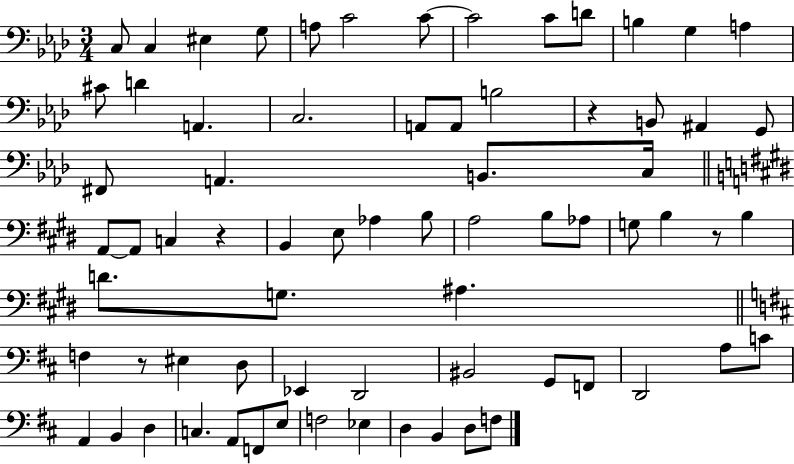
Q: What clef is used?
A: bass